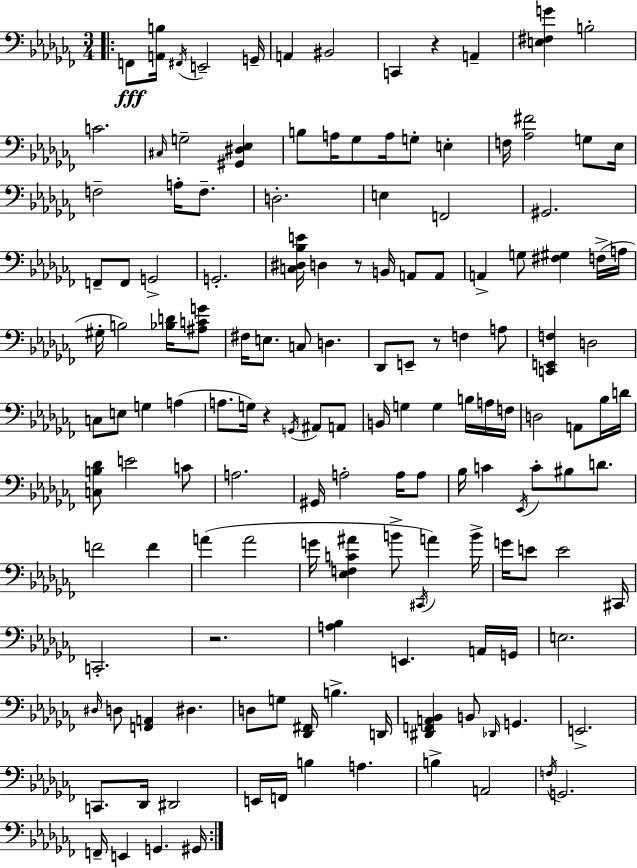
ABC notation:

X:1
T:
M:3/4
L:1/8
K:Abm clef=bass
|: !fff!=F,, [=A,,=B,]/2 {/^F,,/2} !tenuto!=E,,4 !tenuto!=G,,/2 | =A,,2 ^B,,4 | =C,,2 z2 !tenuto!=A,,2 | [=E,^F,=G]2 .=B,4 |
=C6 | {^C,/2} !tenuto!=G,4 [^G,,^D,E,]2 | =B, =A,/2 G, =A,/2 .=G, .=E,2 | =F,/2 [A,^F]4 =G, E,/2 |
!tenuto!=F,4 .=A,/2 !tenuto!=F,3/2 | .=D,6 | =E,2 =F,,4 | ^G,,6 |
!tenuto!=F,, =F,, !accent!=G,,4 | .=G,,6 | [=C,^D,B,=E]/2 =D,2 z =B,,/2 =A,, =A,, | !accent!=A,,2 =G, [^F,^G,]2 (!accent!=F,/2 =A,/2 |
.^G,/2 =B,4) [_B,=D]/2 [^A,=C=G] | ^F,/2 =E,3/2 =C, =D,3 | D,, !tenuto!=E,, z =F,2 =A, | [=C,,=E,,=F,]2 =D,4 |
=C, =E, =G,2 (=A,2 | =A,3/2 =G,/2) z2 {/=G,,/2} ^A,, =A,, | =B,,/2 =G,2 =G,2 =B,/2 =A,/2 =F,/2 | =D,4 =A,, B,/2 =D/2 |
[=C,=B,D] =E4 =C | =A,6 | ^G,,/2 .=A,4 =A,/2 =A, | B,/2 =C2 {/E,,/2} .=C ^B, =D3/2 |
=F4 =F2 | (=A2 =A4 | =G/2 [E,=F,=C^A]2 !accent!=B {/^C,,/2} =A2) !accent!=B/2 | =G/2 =E =E4 ^C,,/2 |
.=C,,6 | z6 | [=A,B,]2 =E,,3 =A,,/2 =G,,/2 | =E,6 |
{^D,/2} =D, [=F,,=A,,]2 ^D,3 | =D, =G, [_D,,^F,,]/2 !accent!=B,3 =D,,/2 | [^D,,=F,,=A,,B,,]2 =B,, {_D,,/2} =G,,3 | !accent!=E,,6 |
=C,,3/2 D,,/2 ^D,,4 | =E,,/2 =F,,/2 =B,2 =A,3 | !accent!=B,2 =A,,4 | {/=F,/2} =G,,6 |
!tenuto!=F,,/2 =E,,2 =G,,3 ^G,,/2 :|